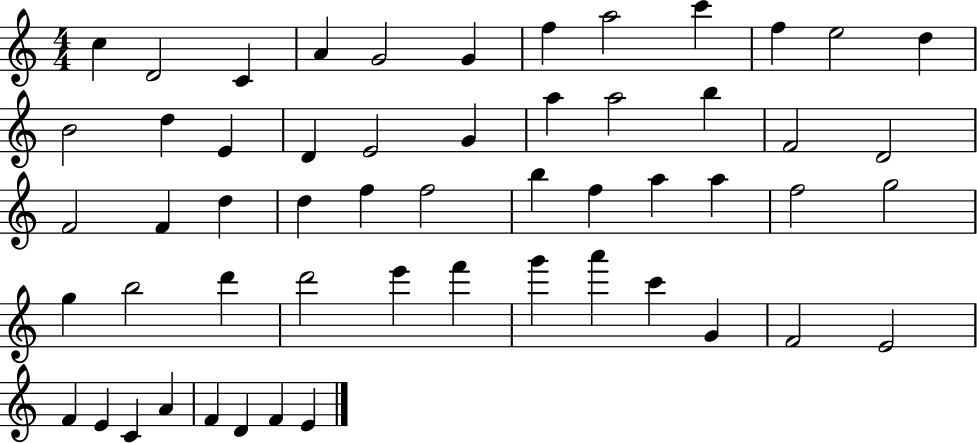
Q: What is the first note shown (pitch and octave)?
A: C5